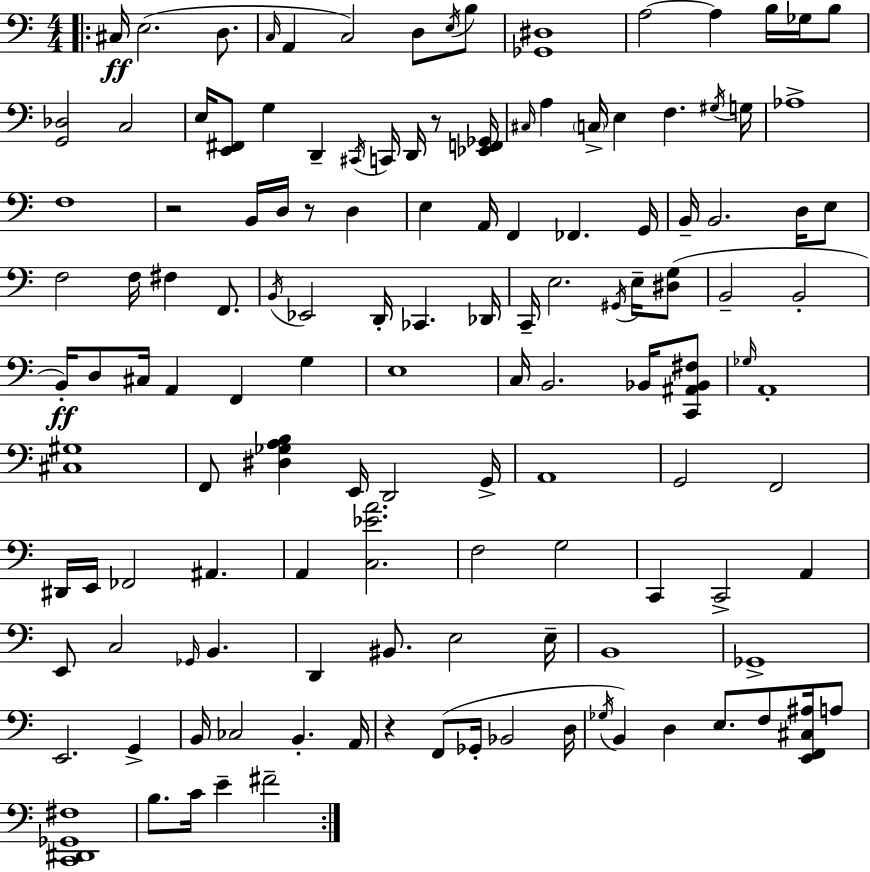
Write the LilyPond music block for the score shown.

{
  \clef bass
  \numericTimeSignature
  \time 4/4
  \key a \minor
  \repeat volta 2 { \bar ".|:" cis16\ff e2.( d8. | \grace { c16 } a,4 c2) d8 \acciaccatura { e16 } b8 | <ges, dis>1 | a2~ a4 b16 ges16 b8 | \break <g, des>2 c2 | e16 <e, fis,>8 g4 d,4-- \acciaccatura { cis,16 } c,16 d,16 r8 <ees, f, ges,>16 | \grace { cis16 } a4 \parenthesize c16-> e4 f4. \acciaccatura { gis16 } g16 | aes1-> | \break f1 | r2 b,16 d16 r8 d4 | e4 a,16 f,4 fes,4. g,16 | b,16-- b,2. d16 e8 | \break f2 f16 fis4 f,8. | \acciaccatura { b,16 } ees,2 d,16-. ces,4. des,16 | c,16-- e2. \acciaccatura { gis,16 } e16-- <dis g>8( | b,2-- b,2-. | \break b,16-.\ff) d8 cis16 a,4 f,4 g4 | e1 | c16 b,2. bes,16 <c, ais, bes, fis>8 | \grace { ges16 } a,1-. | \break <cis gis>1 | f,8 <dis ges a b>4 e,16 d,2 g,16-> | a,1 | g,2 f,2 | \break dis,16 e,16 fes,2 ais,4. | a,4 <c ees' a'>2. | f2 g2 | c,4 c,2-> a,4 | \break e,8 c2 \grace { ges,16 } b,4. | d,4 bis,8. e2 e16-- | b,1 | ges,1-> | \break e,2. g,4-> | b,16 ces2 b,4.-. a,16 | r4 f,8( ges,16-. bes,2 d16 | \acciaccatura { ges16 } b,4) d4 e8. f8 <e, f, cis ais>16 a8 | \break <c, dis, ges, fis>1 | b8. c'16 e'4-- fis'2-- | }
}